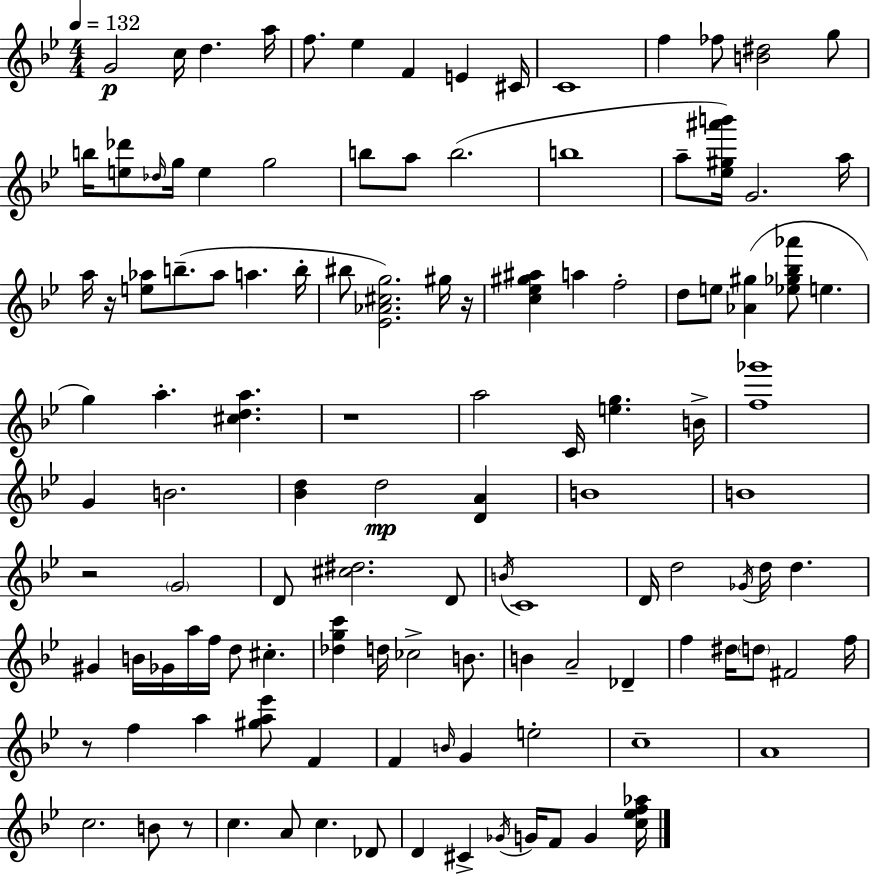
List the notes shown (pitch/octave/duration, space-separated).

G4/h C5/s D5/q. A5/s F5/e. Eb5/q F4/q E4/q C#4/s C4/w F5/q Fb5/e [B4,D#5]/h G5/e B5/s [E5,Db6]/e {Db5/s} G5/s E5/q G5/h B5/e A5/e B5/h. B5/w A5/e [Eb5,G#5,A#6,B6]/s G4/h. A5/s A5/s R/s [E5,Ab5]/e B5/e. Ab5/e A5/q. B5/s B#5/e [Eb4,Ab4,C#5,G5]/h. G#5/s R/s [C5,Eb5,G#5,A#5]/q A5/q F5/h D5/e E5/e [Ab4,G#5]/q [Eb5,Gb5,Bb5,Ab6]/e E5/q. G5/q A5/q. [C#5,D5,A5]/q. R/w A5/h C4/s [E5,G5]/q. B4/s [F5,Gb6]/w G4/q B4/h. [Bb4,D5]/q D5/h [D4,A4]/q B4/w B4/w R/h G4/h D4/e [C#5,D#5]/h. D4/e {B4/s} C4/w D4/s D5/h {Gb4/s} D5/s D5/q. G#4/q B4/s Gb4/s A5/s F5/s D5/e C#5/q. [Db5,G5,C6]/q D5/s Cb5/h B4/e. B4/q A4/h Db4/q F5/q D#5/s D5/e F#4/h F5/s R/e F5/q A5/q [G#5,A5,Eb6]/e F4/q F4/q {B4/s} G4/q E5/h C5/w A4/w C5/h. B4/e R/e C5/q. A4/e C5/q. Db4/e D4/q C#4/q {Gb4/s} G4/s F4/e G4/q [C5,Eb5,F5,Ab5]/s